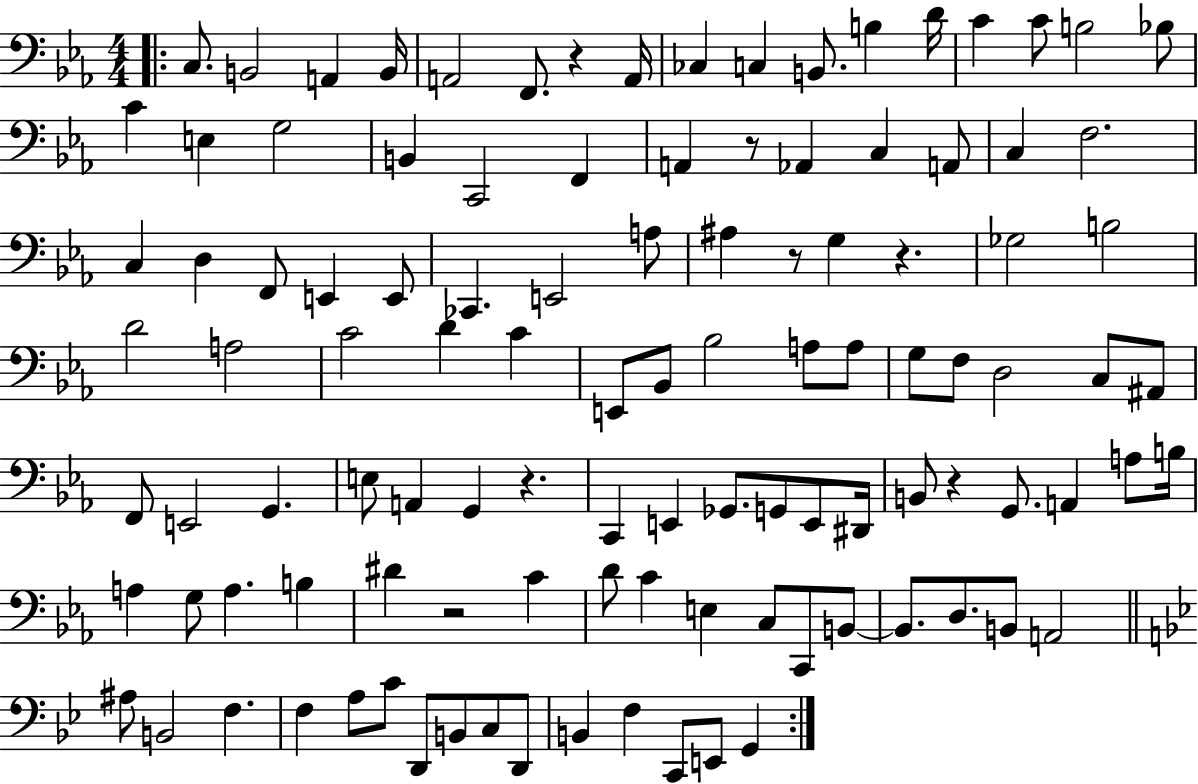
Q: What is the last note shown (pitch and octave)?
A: G2